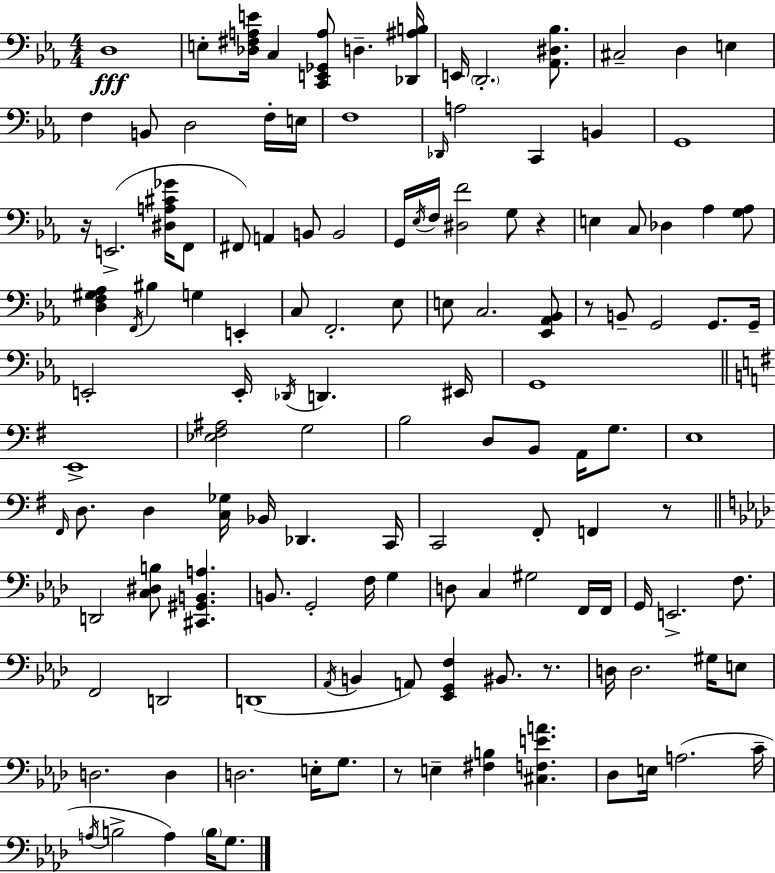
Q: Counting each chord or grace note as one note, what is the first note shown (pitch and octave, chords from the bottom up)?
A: D3